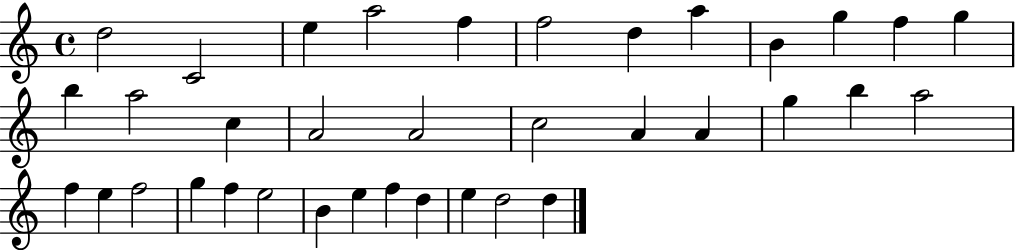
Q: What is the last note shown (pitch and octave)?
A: D5